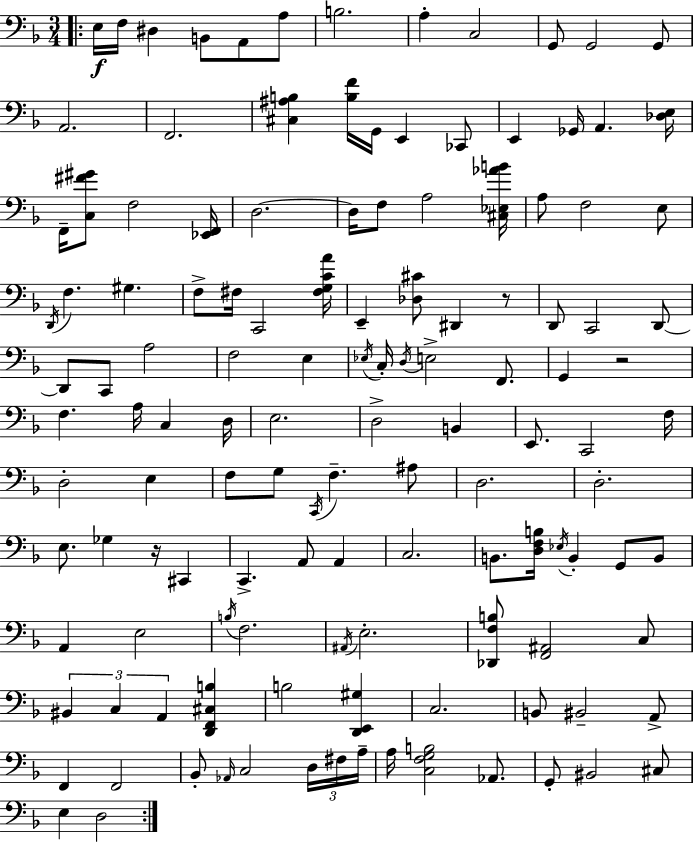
{
  \clef bass
  \numericTimeSignature
  \time 3/4
  \key d \minor
  \repeat volta 2 { \bar ".|:" e16\f f16 dis4 b,8 a,8 a8 | b2. | a4-. c2 | g,8 g,2 g,8 | \break a,2. | f,2. | <cis ais b>4 <b f'>16 g,16 e,4 ces,8 | e,4 ges,16 a,4. <des e>16 | \break f,16-- <c fis' gis'>8 f2 <ees, f,>16 | d2.~ | d16 f8 a2 <cis ees aes' b'>16 | a8 f2 e8 | \break \acciaccatura { d,16 } f4. gis4. | f8-> fis16 c,2 <fis g c' a'>16 | e,4-- <des cis'>8 dis,4 r8 | d,8 c,2 d,8~ | \break d,8 c,8 a2 | f2 e4 | \acciaccatura { ees16 } c16-. \acciaccatura { d16 } e2-> f,8. | g,4 r2 | \break f4. a16 c4 d16 | e2. | d2-> b,4 | e,8. c,2 f16 | \break d2-. e4 | f8 g8 \acciaccatura { c,16 } f4.-- ais8 | d2. | d2.-. | \break e8. ges4 r16 cis,4 | c,4.-> a,8 a,4 | c2. | b,8. <d f b>16 \acciaccatura { ees16 } b,4-. g,8 b,8 | \break a,4 e2 | \acciaccatura { b16 } f2. | \acciaccatura { ais,16 } e2.-. | <des, f b>8 <f, ais,>2 c8 | \break \tuplet 3/2 { bis,4 c4 a,4 } <d, f, cis b>4 | b2 <d, e, gis>4 | c2. | b,8 bis,2-- a,8-> | \break f,4 f,2 | bes,8-. \grace { aes,16 } c2 \tuplet 3/2 { d16 fis16 a16-- } | a16 <c f g b>2 aes,8. | g,8-. bis,2 cis8 | \break e4 d2 | }
}